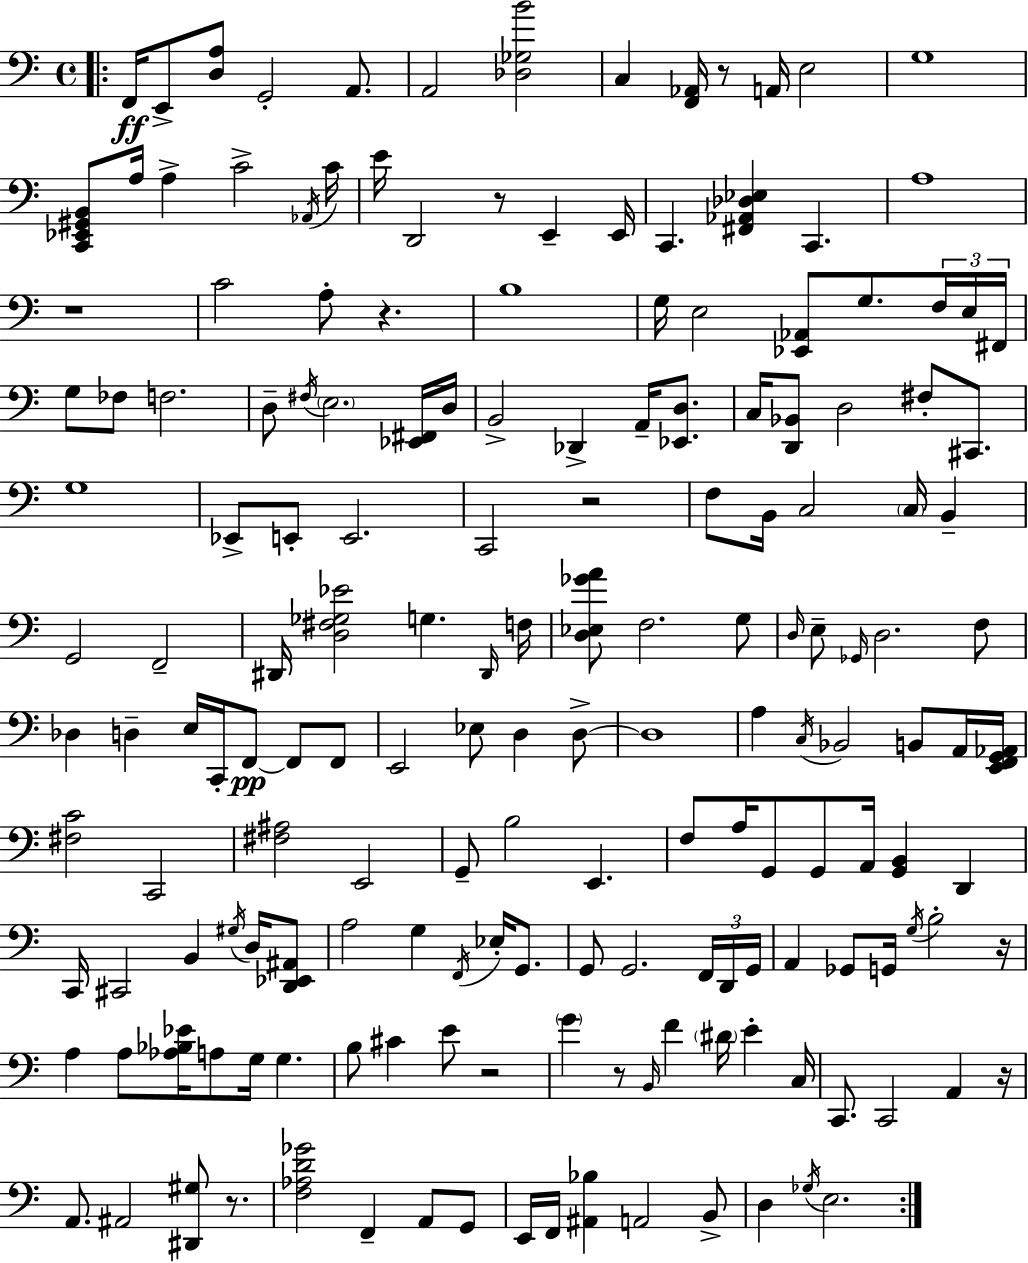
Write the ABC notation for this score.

X:1
T:
M:C
L:1/8
K:Am clef=bass
|: !ff!F,,/2 !accent!E,, [D,A,] .G,,4 A,,3/2 | A,,4 [_D,_G,B]4 | C,2 [F,,_A,,]/2 z =A,,/2 E,4 | G,8 |
[C,,_E,,^G,,B,,] A,/2 !accent!A,2 !accent!C4 {/_A,,/2} C/2 | E/2 D,,4 z !tenuto!E,,2 E,,/2 | C,,3 [^F,,_A,,_D,_E,]2 C,,3 | A,8 |
z8 | C4 .A, z3 | B,8 | G,/2 E,4 [_E,,_A,,] G,3/2 (3F,/2 =E,/2 ^F,,/2 |
G, _F, =F,6 | !tenuto!D, {/^F,/2} E,6 [_E,,^F,,]/2 D,/2 | !accent!B,,4 !accent!_D,,2 !tenuto!A,,/2 [_E,,=D,]3/2 | C,/2 [D,,_B,,] D,4 .^F, ^C,,3/2 |
G,8 | !accent!_E,, .=E,, =E,,6 | C,,4 z4 | F, B,,/2 C,4 C,/2 !tenuto!B,,2 |
G,,4 !tenuto!F,,4 | ^D,,/2 [=D,^F,_G,_E]4 =G,3 {^D,,/2} =F,/2 | [D,_E,_GA] F,6 =G, | {D,/2} !tenuto!E, {_G,,/2} D,6 F, |
_D,2 !tenuto!=D,2 E,/2 .C,,/2 !pp!F,,- F,, F,, | E,,4 _E, D,2 !accent!D,- | D,8 | A,2 {/C,/2} _B,,4 =B,, A,,/2 [E,,F,,G,,_A,,]/2 |
[^F,C]4 C,,4 | [^F,^A,]4 E,,4 | !tenuto!G,, B,4 E,,3 | F, A,/2 G,, G,, A,,/2 [G,,B,,]2 D,,2 |
C,,/2 ^C,,4 B,,2 {/^G,/2} D,/2 [D,,_E,,^A,,] | A,4 G,2 {/F,,/2} ._E,/2 G,,3/2 | G,, G,,6 (3F,,/2 D,,/2 G,,/2 | A,,2 _G,, =G,,/2 {/=G,/2} .B,4 z/2 |
A,2 A, [_A,_B,_E]/2 =A, G,/2 G,3 | B, ^C2 E z4 | G2 z {B,,/2} F2 ^D/2 .E2 C,/2 | C,,3/2 C,,4 A,,2 z/2 |
A,,3/2 ^A,,4 [^D,,^G,] z3/2 | [F,_A,D_G]4 !tenuto!F,,2 =A,, =G,, | E,,/2 F,,/2 [^A,,_B,]2 =A,,4 !accent!=B,, | D,2 {/_G,/2} E,6 :|